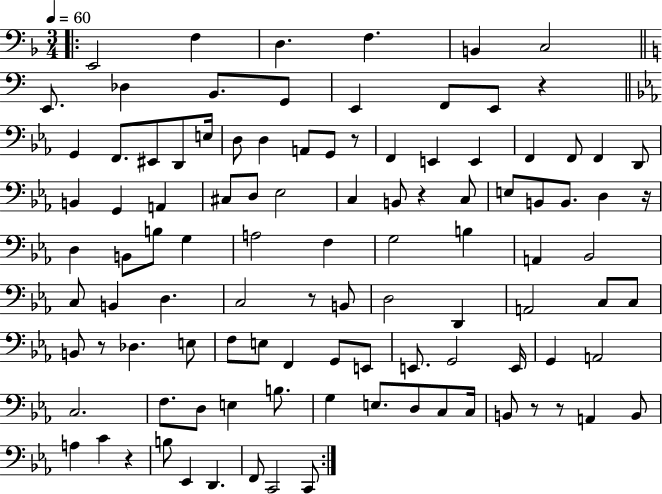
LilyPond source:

{
  \clef bass
  \numericTimeSignature
  \time 3/4
  \key f \major
  \tempo 4 = 60
  \repeat volta 2 { \bar ".|:" e,2 f4 | d4. f4. | b,4 c2 | \bar "||" \break \key c \major e,8. des4 b,8. g,8 | e,4 f,8 e,8 r4 | \bar "||" \break \key ees \major g,4 f,8. eis,8 d,8 e16 | d8 d4 a,8 g,8 r8 | f,4 e,4 e,4 | f,4 f,8 f,4 d,8 | \break b,4 g,4 a,4 | cis8 d8 ees2 | c4 b,8 r4 c8 | e8 b,8 b,8. d4 r16 | \break d4 b,8 b8 g4 | a2 f4 | g2 b4 | a,4 bes,2 | \break c8 b,4 d4. | c2 r8 b,8 | d2 d,4 | a,2 c8 c8 | \break b,8 r8 des4. e8 | f8 e8 f,4 g,8 e,8 | e,8. g,2 e,16 | g,4 a,2 | \break c2. | f8. d8 e4 b8. | g4 e8. d8 c8 c16 | b,8 r8 r8 a,4 b,8 | \break a4 c'4 r4 | b8 ees,4 d,4. | f,8 c,2 c,8 | }
}